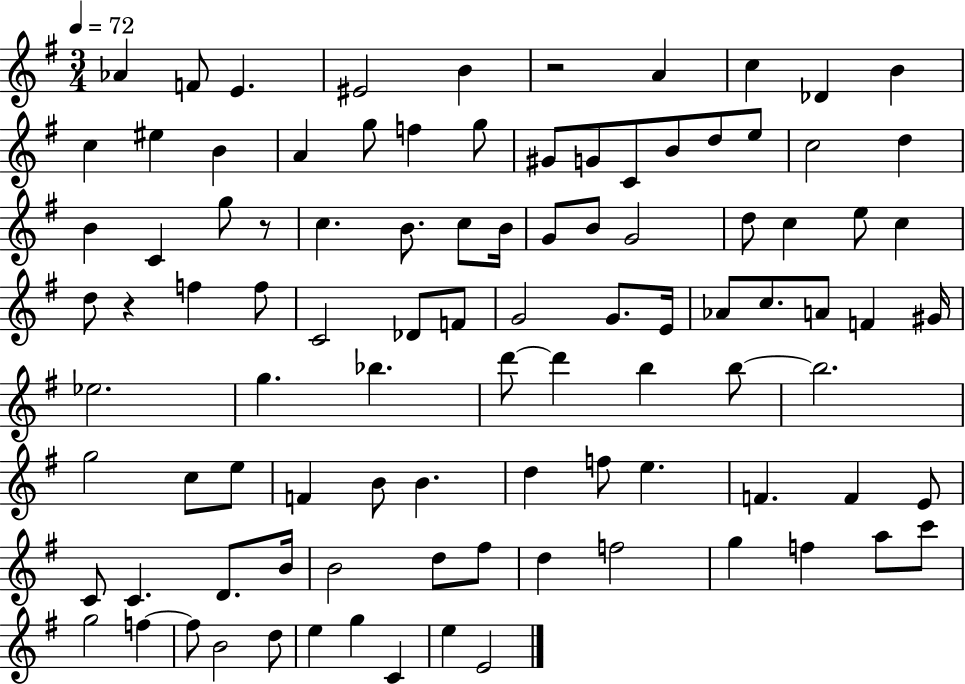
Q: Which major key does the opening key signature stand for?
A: G major